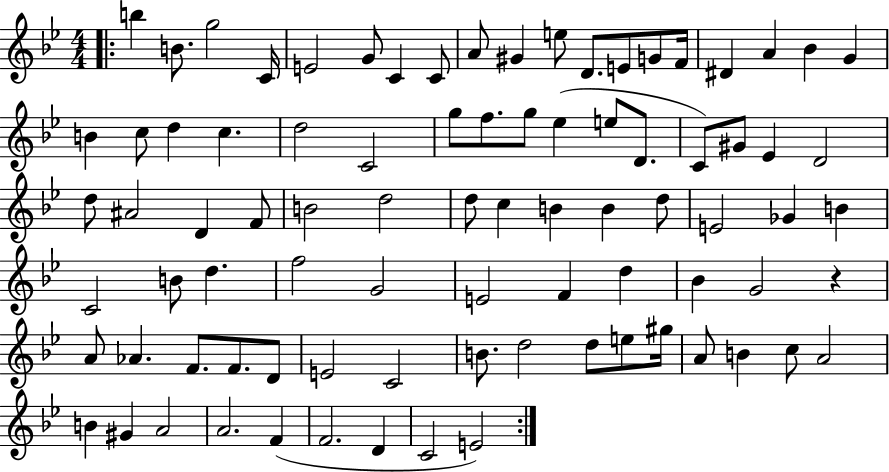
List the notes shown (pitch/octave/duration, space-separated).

B5/q B4/e. G5/h C4/s E4/h G4/e C4/q C4/e A4/e G#4/q E5/e D4/e. E4/e G4/e F4/s D#4/q A4/q Bb4/q G4/q B4/q C5/e D5/q C5/q. D5/h C4/h G5/e F5/e. G5/e Eb5/q E5/e D4/e. C4/e G#4/e Eb4/q D4/h D5/e A#4/h D4/q F4/e B4/h D5/h D5/e C5/q B4/q B4/q D5/e E4/h Gb4/q B4/q C4/h B4/e D5/q. F5/h G4/h E4/h F4/q D5/q Bb4/q G4/h R/q A4/e Ab4/q. F4/e. F4/e. D4/e E4/h C4/h B4/e. D5/h D5/e E5/e G#5/s A4/e B4/q C5/e A4/h B4/q G#4/q A4/h A4/h. F4/q F4/h. D4/q C4/h E4/h